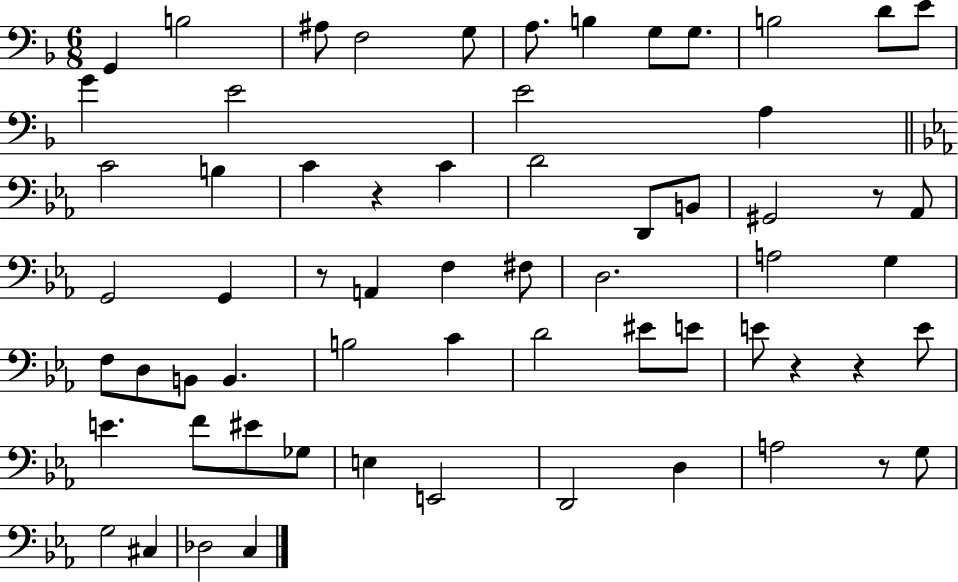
{
  \clef bass
  \numericTimeSignature
  \time 6/8
  \key f \major
  g,4 b2 | ais8 f2 g8 | a8. b4 g8 g8. | b2 d'8 e'8 | \break g'4 e'2 | e'2 a4 | \bar "||" \break \key ees \major c'2 b4 | c'4 r4 c'4 | d'2 d,8 b,8 | gis,2 r8 aes,8 | \break g,2 g,4 | r8 a,4 f4 fis8 | d2. | a2 g4 | \break f8 d8 b,8 b,4. | b2 c'4 | d'2 eis'8 e'8 | e'8 r4 r4 e'8 | \break e'4. f'8 eis'8 ges8 | e4 e,2 | d,2 d4 | a2 r8 g8 | \break g2 cis4 | des2 c4 | \bar "|."
}